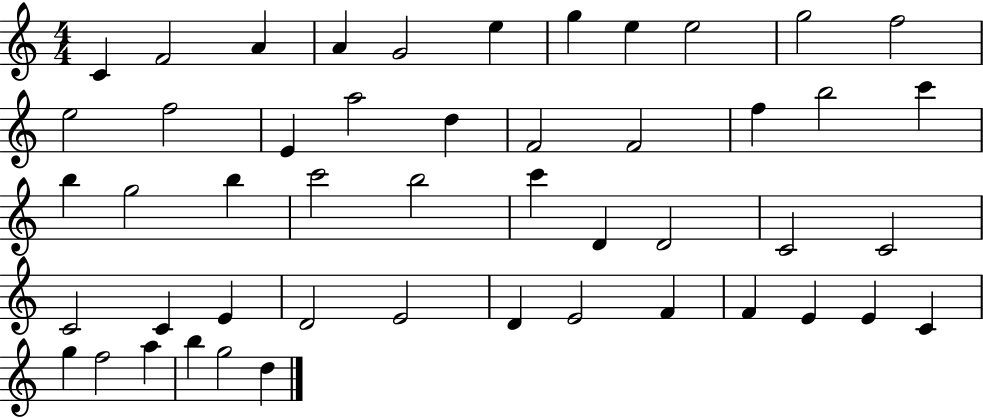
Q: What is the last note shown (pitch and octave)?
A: D5